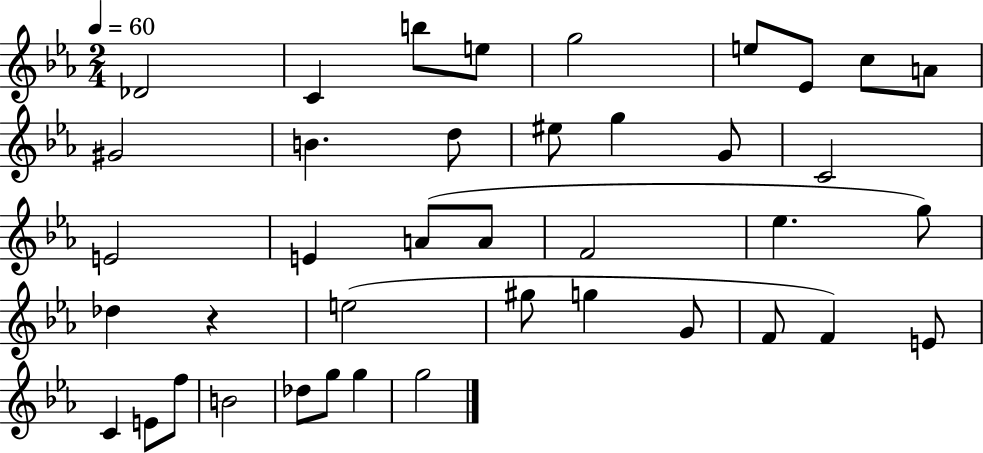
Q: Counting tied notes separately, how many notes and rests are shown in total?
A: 40